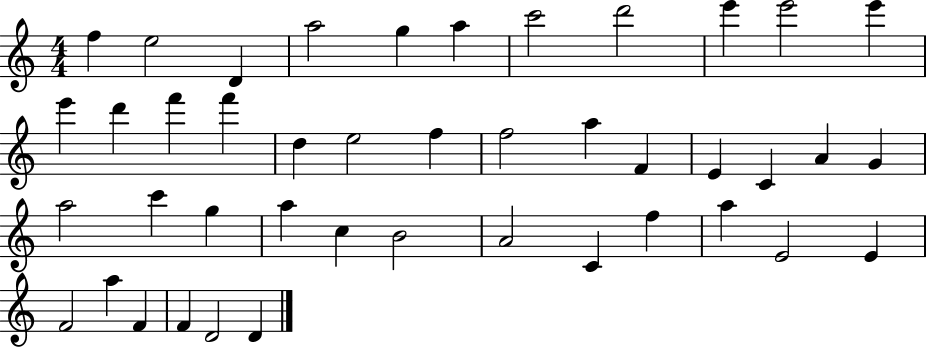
F5/q E5/h D4/q A5/h G5/q A5/q C6/h D6/h E6/q E6/h E6/q E6/q D6/q F6/q F6/q D5/q E5/h F5/q F5/h A5/q F4/q E4/q C4/q A4/q G4/q A5/h C6/q G5/q A5/q C5/q B4/h A4/h C4/q F5/q A5/q E4/h E4/q F4/h A5/q F4/q F4/q D4/h D4/q